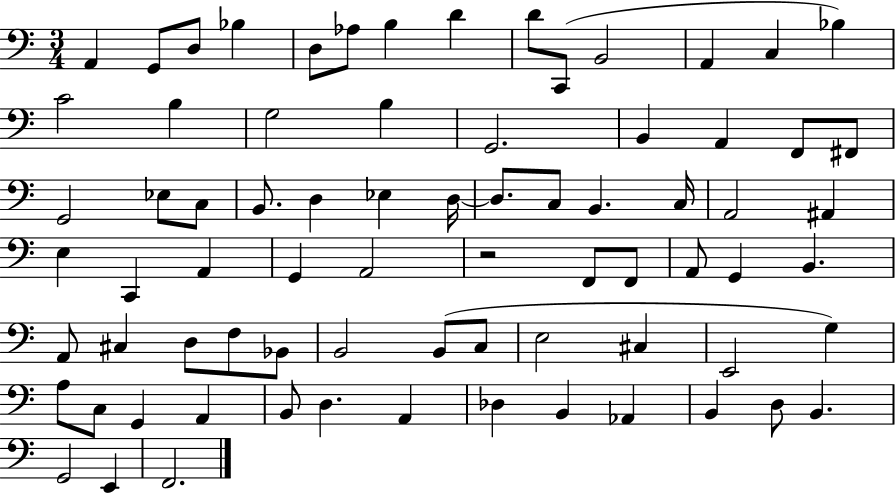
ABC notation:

X:1
T:
M:3/4
L:1/8
K:C clef=bass
A,,2 G,, D, _B,2 | D, _A, B,2 D2 | D (C,, B,,4 | A,,2 C,2 _B,2) |
C4 B,2 | G,4 B,2 | G,,6 | B,,2 A,,2 F,, ^F,, |
G,,4 _E, C, | B,,3/2 D,2 _E,2 D,/2- | D,3/2 C, B,,3 C,/2 | A,,4 ^A,,2 |
E,2 C,,2 A,,2 | G,,2 A,,4 | z4 F,, F,, | A,, G,,2 B,,3 |
A,, ^C,2 D, F, _B,, | B,,4 (B,, C, | E,4 ^C,2 | E,,4 G,2) |
A, C, G,,2 A,,2 | B,, D,3 A,,2 | _D,2 B,,2 _A,,2 | B,,2 D, B,,3 |
G,,4 E,,2 | F,,6 |]